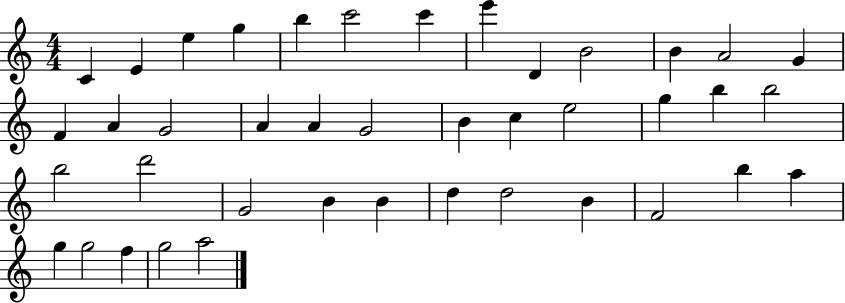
X:1
T:
M:4/4
L:1/8
K:C
C2 E2 e2 g2 | b2 c'4 c'2 | e'2 D2 B4 | B2 A4 G2 |
F2 A2 G4 | A2 A2 G4 | B2 c2 e4 | g2 b2 b4 |
b4 d'4 | G4 B2 B2 | d2 d4 B2 | F4 b2 a2 |
g2 g4 f2 | g4 a4 |]